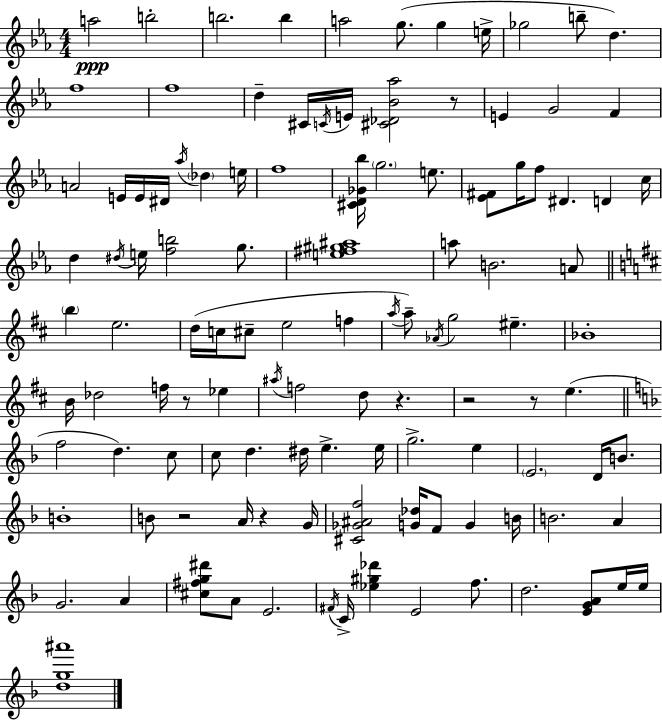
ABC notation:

X:1
T:
M:4/4
L:1/8
K:Eb
!ppp!=a4 .=b4 | =b6 =b2 | =a4 (g3/2 g2 !accent!=e/2 | _g4 !tenuto!=b d3) |
f8 | f8 | !tenuto!d2 ^C/2 {/=C/2} =E/2 [^C_DBa]4 z | =E2 G4 F2 |
=A4 =E/2 =E/2 ^D/2 {/_a/2} _d2 =e/2 | f8 | [^CD_Gb]/2 =g6 =e3/2 | [E^F] g/2 =f ^D3 =D2 c/2 |
d2 {/^d/2} =e/2 [f=b]4 g3/2 | [=e^f^g^a]8 | =a =B6 =A ||
K:Bm
b2 e6 | (d/2 =c/2 !tenuto!^c e4 =f2 | {/a/2} !tenuto!a) {/_A/2} g4 !tenuto!^e3 | ._B8 |
B/2 _d4 =f/2 z _e2 | {/^a/2} =f4 d z3 | z4 z (e3 ||
K:Dm
f4 d3) c | c d3 ^d/2 !accent!e3 e/2 | !accent!g6 e2 | E6 D/2 =B3/2 |
.=B8 | =B z4 A/2 z2 G/2 | [^C_G^Af]4 [=G_d]/2 F =G2 =B/2 | =B6 A2 |
G6 A2 | [^c^fg^d'] A E6 | {/^F/2} !accent!C/2 [_e^g_d']2 =E4 =f3/2 | d6 [EGA] e/2 e/2 |
[dg^a']8 |]